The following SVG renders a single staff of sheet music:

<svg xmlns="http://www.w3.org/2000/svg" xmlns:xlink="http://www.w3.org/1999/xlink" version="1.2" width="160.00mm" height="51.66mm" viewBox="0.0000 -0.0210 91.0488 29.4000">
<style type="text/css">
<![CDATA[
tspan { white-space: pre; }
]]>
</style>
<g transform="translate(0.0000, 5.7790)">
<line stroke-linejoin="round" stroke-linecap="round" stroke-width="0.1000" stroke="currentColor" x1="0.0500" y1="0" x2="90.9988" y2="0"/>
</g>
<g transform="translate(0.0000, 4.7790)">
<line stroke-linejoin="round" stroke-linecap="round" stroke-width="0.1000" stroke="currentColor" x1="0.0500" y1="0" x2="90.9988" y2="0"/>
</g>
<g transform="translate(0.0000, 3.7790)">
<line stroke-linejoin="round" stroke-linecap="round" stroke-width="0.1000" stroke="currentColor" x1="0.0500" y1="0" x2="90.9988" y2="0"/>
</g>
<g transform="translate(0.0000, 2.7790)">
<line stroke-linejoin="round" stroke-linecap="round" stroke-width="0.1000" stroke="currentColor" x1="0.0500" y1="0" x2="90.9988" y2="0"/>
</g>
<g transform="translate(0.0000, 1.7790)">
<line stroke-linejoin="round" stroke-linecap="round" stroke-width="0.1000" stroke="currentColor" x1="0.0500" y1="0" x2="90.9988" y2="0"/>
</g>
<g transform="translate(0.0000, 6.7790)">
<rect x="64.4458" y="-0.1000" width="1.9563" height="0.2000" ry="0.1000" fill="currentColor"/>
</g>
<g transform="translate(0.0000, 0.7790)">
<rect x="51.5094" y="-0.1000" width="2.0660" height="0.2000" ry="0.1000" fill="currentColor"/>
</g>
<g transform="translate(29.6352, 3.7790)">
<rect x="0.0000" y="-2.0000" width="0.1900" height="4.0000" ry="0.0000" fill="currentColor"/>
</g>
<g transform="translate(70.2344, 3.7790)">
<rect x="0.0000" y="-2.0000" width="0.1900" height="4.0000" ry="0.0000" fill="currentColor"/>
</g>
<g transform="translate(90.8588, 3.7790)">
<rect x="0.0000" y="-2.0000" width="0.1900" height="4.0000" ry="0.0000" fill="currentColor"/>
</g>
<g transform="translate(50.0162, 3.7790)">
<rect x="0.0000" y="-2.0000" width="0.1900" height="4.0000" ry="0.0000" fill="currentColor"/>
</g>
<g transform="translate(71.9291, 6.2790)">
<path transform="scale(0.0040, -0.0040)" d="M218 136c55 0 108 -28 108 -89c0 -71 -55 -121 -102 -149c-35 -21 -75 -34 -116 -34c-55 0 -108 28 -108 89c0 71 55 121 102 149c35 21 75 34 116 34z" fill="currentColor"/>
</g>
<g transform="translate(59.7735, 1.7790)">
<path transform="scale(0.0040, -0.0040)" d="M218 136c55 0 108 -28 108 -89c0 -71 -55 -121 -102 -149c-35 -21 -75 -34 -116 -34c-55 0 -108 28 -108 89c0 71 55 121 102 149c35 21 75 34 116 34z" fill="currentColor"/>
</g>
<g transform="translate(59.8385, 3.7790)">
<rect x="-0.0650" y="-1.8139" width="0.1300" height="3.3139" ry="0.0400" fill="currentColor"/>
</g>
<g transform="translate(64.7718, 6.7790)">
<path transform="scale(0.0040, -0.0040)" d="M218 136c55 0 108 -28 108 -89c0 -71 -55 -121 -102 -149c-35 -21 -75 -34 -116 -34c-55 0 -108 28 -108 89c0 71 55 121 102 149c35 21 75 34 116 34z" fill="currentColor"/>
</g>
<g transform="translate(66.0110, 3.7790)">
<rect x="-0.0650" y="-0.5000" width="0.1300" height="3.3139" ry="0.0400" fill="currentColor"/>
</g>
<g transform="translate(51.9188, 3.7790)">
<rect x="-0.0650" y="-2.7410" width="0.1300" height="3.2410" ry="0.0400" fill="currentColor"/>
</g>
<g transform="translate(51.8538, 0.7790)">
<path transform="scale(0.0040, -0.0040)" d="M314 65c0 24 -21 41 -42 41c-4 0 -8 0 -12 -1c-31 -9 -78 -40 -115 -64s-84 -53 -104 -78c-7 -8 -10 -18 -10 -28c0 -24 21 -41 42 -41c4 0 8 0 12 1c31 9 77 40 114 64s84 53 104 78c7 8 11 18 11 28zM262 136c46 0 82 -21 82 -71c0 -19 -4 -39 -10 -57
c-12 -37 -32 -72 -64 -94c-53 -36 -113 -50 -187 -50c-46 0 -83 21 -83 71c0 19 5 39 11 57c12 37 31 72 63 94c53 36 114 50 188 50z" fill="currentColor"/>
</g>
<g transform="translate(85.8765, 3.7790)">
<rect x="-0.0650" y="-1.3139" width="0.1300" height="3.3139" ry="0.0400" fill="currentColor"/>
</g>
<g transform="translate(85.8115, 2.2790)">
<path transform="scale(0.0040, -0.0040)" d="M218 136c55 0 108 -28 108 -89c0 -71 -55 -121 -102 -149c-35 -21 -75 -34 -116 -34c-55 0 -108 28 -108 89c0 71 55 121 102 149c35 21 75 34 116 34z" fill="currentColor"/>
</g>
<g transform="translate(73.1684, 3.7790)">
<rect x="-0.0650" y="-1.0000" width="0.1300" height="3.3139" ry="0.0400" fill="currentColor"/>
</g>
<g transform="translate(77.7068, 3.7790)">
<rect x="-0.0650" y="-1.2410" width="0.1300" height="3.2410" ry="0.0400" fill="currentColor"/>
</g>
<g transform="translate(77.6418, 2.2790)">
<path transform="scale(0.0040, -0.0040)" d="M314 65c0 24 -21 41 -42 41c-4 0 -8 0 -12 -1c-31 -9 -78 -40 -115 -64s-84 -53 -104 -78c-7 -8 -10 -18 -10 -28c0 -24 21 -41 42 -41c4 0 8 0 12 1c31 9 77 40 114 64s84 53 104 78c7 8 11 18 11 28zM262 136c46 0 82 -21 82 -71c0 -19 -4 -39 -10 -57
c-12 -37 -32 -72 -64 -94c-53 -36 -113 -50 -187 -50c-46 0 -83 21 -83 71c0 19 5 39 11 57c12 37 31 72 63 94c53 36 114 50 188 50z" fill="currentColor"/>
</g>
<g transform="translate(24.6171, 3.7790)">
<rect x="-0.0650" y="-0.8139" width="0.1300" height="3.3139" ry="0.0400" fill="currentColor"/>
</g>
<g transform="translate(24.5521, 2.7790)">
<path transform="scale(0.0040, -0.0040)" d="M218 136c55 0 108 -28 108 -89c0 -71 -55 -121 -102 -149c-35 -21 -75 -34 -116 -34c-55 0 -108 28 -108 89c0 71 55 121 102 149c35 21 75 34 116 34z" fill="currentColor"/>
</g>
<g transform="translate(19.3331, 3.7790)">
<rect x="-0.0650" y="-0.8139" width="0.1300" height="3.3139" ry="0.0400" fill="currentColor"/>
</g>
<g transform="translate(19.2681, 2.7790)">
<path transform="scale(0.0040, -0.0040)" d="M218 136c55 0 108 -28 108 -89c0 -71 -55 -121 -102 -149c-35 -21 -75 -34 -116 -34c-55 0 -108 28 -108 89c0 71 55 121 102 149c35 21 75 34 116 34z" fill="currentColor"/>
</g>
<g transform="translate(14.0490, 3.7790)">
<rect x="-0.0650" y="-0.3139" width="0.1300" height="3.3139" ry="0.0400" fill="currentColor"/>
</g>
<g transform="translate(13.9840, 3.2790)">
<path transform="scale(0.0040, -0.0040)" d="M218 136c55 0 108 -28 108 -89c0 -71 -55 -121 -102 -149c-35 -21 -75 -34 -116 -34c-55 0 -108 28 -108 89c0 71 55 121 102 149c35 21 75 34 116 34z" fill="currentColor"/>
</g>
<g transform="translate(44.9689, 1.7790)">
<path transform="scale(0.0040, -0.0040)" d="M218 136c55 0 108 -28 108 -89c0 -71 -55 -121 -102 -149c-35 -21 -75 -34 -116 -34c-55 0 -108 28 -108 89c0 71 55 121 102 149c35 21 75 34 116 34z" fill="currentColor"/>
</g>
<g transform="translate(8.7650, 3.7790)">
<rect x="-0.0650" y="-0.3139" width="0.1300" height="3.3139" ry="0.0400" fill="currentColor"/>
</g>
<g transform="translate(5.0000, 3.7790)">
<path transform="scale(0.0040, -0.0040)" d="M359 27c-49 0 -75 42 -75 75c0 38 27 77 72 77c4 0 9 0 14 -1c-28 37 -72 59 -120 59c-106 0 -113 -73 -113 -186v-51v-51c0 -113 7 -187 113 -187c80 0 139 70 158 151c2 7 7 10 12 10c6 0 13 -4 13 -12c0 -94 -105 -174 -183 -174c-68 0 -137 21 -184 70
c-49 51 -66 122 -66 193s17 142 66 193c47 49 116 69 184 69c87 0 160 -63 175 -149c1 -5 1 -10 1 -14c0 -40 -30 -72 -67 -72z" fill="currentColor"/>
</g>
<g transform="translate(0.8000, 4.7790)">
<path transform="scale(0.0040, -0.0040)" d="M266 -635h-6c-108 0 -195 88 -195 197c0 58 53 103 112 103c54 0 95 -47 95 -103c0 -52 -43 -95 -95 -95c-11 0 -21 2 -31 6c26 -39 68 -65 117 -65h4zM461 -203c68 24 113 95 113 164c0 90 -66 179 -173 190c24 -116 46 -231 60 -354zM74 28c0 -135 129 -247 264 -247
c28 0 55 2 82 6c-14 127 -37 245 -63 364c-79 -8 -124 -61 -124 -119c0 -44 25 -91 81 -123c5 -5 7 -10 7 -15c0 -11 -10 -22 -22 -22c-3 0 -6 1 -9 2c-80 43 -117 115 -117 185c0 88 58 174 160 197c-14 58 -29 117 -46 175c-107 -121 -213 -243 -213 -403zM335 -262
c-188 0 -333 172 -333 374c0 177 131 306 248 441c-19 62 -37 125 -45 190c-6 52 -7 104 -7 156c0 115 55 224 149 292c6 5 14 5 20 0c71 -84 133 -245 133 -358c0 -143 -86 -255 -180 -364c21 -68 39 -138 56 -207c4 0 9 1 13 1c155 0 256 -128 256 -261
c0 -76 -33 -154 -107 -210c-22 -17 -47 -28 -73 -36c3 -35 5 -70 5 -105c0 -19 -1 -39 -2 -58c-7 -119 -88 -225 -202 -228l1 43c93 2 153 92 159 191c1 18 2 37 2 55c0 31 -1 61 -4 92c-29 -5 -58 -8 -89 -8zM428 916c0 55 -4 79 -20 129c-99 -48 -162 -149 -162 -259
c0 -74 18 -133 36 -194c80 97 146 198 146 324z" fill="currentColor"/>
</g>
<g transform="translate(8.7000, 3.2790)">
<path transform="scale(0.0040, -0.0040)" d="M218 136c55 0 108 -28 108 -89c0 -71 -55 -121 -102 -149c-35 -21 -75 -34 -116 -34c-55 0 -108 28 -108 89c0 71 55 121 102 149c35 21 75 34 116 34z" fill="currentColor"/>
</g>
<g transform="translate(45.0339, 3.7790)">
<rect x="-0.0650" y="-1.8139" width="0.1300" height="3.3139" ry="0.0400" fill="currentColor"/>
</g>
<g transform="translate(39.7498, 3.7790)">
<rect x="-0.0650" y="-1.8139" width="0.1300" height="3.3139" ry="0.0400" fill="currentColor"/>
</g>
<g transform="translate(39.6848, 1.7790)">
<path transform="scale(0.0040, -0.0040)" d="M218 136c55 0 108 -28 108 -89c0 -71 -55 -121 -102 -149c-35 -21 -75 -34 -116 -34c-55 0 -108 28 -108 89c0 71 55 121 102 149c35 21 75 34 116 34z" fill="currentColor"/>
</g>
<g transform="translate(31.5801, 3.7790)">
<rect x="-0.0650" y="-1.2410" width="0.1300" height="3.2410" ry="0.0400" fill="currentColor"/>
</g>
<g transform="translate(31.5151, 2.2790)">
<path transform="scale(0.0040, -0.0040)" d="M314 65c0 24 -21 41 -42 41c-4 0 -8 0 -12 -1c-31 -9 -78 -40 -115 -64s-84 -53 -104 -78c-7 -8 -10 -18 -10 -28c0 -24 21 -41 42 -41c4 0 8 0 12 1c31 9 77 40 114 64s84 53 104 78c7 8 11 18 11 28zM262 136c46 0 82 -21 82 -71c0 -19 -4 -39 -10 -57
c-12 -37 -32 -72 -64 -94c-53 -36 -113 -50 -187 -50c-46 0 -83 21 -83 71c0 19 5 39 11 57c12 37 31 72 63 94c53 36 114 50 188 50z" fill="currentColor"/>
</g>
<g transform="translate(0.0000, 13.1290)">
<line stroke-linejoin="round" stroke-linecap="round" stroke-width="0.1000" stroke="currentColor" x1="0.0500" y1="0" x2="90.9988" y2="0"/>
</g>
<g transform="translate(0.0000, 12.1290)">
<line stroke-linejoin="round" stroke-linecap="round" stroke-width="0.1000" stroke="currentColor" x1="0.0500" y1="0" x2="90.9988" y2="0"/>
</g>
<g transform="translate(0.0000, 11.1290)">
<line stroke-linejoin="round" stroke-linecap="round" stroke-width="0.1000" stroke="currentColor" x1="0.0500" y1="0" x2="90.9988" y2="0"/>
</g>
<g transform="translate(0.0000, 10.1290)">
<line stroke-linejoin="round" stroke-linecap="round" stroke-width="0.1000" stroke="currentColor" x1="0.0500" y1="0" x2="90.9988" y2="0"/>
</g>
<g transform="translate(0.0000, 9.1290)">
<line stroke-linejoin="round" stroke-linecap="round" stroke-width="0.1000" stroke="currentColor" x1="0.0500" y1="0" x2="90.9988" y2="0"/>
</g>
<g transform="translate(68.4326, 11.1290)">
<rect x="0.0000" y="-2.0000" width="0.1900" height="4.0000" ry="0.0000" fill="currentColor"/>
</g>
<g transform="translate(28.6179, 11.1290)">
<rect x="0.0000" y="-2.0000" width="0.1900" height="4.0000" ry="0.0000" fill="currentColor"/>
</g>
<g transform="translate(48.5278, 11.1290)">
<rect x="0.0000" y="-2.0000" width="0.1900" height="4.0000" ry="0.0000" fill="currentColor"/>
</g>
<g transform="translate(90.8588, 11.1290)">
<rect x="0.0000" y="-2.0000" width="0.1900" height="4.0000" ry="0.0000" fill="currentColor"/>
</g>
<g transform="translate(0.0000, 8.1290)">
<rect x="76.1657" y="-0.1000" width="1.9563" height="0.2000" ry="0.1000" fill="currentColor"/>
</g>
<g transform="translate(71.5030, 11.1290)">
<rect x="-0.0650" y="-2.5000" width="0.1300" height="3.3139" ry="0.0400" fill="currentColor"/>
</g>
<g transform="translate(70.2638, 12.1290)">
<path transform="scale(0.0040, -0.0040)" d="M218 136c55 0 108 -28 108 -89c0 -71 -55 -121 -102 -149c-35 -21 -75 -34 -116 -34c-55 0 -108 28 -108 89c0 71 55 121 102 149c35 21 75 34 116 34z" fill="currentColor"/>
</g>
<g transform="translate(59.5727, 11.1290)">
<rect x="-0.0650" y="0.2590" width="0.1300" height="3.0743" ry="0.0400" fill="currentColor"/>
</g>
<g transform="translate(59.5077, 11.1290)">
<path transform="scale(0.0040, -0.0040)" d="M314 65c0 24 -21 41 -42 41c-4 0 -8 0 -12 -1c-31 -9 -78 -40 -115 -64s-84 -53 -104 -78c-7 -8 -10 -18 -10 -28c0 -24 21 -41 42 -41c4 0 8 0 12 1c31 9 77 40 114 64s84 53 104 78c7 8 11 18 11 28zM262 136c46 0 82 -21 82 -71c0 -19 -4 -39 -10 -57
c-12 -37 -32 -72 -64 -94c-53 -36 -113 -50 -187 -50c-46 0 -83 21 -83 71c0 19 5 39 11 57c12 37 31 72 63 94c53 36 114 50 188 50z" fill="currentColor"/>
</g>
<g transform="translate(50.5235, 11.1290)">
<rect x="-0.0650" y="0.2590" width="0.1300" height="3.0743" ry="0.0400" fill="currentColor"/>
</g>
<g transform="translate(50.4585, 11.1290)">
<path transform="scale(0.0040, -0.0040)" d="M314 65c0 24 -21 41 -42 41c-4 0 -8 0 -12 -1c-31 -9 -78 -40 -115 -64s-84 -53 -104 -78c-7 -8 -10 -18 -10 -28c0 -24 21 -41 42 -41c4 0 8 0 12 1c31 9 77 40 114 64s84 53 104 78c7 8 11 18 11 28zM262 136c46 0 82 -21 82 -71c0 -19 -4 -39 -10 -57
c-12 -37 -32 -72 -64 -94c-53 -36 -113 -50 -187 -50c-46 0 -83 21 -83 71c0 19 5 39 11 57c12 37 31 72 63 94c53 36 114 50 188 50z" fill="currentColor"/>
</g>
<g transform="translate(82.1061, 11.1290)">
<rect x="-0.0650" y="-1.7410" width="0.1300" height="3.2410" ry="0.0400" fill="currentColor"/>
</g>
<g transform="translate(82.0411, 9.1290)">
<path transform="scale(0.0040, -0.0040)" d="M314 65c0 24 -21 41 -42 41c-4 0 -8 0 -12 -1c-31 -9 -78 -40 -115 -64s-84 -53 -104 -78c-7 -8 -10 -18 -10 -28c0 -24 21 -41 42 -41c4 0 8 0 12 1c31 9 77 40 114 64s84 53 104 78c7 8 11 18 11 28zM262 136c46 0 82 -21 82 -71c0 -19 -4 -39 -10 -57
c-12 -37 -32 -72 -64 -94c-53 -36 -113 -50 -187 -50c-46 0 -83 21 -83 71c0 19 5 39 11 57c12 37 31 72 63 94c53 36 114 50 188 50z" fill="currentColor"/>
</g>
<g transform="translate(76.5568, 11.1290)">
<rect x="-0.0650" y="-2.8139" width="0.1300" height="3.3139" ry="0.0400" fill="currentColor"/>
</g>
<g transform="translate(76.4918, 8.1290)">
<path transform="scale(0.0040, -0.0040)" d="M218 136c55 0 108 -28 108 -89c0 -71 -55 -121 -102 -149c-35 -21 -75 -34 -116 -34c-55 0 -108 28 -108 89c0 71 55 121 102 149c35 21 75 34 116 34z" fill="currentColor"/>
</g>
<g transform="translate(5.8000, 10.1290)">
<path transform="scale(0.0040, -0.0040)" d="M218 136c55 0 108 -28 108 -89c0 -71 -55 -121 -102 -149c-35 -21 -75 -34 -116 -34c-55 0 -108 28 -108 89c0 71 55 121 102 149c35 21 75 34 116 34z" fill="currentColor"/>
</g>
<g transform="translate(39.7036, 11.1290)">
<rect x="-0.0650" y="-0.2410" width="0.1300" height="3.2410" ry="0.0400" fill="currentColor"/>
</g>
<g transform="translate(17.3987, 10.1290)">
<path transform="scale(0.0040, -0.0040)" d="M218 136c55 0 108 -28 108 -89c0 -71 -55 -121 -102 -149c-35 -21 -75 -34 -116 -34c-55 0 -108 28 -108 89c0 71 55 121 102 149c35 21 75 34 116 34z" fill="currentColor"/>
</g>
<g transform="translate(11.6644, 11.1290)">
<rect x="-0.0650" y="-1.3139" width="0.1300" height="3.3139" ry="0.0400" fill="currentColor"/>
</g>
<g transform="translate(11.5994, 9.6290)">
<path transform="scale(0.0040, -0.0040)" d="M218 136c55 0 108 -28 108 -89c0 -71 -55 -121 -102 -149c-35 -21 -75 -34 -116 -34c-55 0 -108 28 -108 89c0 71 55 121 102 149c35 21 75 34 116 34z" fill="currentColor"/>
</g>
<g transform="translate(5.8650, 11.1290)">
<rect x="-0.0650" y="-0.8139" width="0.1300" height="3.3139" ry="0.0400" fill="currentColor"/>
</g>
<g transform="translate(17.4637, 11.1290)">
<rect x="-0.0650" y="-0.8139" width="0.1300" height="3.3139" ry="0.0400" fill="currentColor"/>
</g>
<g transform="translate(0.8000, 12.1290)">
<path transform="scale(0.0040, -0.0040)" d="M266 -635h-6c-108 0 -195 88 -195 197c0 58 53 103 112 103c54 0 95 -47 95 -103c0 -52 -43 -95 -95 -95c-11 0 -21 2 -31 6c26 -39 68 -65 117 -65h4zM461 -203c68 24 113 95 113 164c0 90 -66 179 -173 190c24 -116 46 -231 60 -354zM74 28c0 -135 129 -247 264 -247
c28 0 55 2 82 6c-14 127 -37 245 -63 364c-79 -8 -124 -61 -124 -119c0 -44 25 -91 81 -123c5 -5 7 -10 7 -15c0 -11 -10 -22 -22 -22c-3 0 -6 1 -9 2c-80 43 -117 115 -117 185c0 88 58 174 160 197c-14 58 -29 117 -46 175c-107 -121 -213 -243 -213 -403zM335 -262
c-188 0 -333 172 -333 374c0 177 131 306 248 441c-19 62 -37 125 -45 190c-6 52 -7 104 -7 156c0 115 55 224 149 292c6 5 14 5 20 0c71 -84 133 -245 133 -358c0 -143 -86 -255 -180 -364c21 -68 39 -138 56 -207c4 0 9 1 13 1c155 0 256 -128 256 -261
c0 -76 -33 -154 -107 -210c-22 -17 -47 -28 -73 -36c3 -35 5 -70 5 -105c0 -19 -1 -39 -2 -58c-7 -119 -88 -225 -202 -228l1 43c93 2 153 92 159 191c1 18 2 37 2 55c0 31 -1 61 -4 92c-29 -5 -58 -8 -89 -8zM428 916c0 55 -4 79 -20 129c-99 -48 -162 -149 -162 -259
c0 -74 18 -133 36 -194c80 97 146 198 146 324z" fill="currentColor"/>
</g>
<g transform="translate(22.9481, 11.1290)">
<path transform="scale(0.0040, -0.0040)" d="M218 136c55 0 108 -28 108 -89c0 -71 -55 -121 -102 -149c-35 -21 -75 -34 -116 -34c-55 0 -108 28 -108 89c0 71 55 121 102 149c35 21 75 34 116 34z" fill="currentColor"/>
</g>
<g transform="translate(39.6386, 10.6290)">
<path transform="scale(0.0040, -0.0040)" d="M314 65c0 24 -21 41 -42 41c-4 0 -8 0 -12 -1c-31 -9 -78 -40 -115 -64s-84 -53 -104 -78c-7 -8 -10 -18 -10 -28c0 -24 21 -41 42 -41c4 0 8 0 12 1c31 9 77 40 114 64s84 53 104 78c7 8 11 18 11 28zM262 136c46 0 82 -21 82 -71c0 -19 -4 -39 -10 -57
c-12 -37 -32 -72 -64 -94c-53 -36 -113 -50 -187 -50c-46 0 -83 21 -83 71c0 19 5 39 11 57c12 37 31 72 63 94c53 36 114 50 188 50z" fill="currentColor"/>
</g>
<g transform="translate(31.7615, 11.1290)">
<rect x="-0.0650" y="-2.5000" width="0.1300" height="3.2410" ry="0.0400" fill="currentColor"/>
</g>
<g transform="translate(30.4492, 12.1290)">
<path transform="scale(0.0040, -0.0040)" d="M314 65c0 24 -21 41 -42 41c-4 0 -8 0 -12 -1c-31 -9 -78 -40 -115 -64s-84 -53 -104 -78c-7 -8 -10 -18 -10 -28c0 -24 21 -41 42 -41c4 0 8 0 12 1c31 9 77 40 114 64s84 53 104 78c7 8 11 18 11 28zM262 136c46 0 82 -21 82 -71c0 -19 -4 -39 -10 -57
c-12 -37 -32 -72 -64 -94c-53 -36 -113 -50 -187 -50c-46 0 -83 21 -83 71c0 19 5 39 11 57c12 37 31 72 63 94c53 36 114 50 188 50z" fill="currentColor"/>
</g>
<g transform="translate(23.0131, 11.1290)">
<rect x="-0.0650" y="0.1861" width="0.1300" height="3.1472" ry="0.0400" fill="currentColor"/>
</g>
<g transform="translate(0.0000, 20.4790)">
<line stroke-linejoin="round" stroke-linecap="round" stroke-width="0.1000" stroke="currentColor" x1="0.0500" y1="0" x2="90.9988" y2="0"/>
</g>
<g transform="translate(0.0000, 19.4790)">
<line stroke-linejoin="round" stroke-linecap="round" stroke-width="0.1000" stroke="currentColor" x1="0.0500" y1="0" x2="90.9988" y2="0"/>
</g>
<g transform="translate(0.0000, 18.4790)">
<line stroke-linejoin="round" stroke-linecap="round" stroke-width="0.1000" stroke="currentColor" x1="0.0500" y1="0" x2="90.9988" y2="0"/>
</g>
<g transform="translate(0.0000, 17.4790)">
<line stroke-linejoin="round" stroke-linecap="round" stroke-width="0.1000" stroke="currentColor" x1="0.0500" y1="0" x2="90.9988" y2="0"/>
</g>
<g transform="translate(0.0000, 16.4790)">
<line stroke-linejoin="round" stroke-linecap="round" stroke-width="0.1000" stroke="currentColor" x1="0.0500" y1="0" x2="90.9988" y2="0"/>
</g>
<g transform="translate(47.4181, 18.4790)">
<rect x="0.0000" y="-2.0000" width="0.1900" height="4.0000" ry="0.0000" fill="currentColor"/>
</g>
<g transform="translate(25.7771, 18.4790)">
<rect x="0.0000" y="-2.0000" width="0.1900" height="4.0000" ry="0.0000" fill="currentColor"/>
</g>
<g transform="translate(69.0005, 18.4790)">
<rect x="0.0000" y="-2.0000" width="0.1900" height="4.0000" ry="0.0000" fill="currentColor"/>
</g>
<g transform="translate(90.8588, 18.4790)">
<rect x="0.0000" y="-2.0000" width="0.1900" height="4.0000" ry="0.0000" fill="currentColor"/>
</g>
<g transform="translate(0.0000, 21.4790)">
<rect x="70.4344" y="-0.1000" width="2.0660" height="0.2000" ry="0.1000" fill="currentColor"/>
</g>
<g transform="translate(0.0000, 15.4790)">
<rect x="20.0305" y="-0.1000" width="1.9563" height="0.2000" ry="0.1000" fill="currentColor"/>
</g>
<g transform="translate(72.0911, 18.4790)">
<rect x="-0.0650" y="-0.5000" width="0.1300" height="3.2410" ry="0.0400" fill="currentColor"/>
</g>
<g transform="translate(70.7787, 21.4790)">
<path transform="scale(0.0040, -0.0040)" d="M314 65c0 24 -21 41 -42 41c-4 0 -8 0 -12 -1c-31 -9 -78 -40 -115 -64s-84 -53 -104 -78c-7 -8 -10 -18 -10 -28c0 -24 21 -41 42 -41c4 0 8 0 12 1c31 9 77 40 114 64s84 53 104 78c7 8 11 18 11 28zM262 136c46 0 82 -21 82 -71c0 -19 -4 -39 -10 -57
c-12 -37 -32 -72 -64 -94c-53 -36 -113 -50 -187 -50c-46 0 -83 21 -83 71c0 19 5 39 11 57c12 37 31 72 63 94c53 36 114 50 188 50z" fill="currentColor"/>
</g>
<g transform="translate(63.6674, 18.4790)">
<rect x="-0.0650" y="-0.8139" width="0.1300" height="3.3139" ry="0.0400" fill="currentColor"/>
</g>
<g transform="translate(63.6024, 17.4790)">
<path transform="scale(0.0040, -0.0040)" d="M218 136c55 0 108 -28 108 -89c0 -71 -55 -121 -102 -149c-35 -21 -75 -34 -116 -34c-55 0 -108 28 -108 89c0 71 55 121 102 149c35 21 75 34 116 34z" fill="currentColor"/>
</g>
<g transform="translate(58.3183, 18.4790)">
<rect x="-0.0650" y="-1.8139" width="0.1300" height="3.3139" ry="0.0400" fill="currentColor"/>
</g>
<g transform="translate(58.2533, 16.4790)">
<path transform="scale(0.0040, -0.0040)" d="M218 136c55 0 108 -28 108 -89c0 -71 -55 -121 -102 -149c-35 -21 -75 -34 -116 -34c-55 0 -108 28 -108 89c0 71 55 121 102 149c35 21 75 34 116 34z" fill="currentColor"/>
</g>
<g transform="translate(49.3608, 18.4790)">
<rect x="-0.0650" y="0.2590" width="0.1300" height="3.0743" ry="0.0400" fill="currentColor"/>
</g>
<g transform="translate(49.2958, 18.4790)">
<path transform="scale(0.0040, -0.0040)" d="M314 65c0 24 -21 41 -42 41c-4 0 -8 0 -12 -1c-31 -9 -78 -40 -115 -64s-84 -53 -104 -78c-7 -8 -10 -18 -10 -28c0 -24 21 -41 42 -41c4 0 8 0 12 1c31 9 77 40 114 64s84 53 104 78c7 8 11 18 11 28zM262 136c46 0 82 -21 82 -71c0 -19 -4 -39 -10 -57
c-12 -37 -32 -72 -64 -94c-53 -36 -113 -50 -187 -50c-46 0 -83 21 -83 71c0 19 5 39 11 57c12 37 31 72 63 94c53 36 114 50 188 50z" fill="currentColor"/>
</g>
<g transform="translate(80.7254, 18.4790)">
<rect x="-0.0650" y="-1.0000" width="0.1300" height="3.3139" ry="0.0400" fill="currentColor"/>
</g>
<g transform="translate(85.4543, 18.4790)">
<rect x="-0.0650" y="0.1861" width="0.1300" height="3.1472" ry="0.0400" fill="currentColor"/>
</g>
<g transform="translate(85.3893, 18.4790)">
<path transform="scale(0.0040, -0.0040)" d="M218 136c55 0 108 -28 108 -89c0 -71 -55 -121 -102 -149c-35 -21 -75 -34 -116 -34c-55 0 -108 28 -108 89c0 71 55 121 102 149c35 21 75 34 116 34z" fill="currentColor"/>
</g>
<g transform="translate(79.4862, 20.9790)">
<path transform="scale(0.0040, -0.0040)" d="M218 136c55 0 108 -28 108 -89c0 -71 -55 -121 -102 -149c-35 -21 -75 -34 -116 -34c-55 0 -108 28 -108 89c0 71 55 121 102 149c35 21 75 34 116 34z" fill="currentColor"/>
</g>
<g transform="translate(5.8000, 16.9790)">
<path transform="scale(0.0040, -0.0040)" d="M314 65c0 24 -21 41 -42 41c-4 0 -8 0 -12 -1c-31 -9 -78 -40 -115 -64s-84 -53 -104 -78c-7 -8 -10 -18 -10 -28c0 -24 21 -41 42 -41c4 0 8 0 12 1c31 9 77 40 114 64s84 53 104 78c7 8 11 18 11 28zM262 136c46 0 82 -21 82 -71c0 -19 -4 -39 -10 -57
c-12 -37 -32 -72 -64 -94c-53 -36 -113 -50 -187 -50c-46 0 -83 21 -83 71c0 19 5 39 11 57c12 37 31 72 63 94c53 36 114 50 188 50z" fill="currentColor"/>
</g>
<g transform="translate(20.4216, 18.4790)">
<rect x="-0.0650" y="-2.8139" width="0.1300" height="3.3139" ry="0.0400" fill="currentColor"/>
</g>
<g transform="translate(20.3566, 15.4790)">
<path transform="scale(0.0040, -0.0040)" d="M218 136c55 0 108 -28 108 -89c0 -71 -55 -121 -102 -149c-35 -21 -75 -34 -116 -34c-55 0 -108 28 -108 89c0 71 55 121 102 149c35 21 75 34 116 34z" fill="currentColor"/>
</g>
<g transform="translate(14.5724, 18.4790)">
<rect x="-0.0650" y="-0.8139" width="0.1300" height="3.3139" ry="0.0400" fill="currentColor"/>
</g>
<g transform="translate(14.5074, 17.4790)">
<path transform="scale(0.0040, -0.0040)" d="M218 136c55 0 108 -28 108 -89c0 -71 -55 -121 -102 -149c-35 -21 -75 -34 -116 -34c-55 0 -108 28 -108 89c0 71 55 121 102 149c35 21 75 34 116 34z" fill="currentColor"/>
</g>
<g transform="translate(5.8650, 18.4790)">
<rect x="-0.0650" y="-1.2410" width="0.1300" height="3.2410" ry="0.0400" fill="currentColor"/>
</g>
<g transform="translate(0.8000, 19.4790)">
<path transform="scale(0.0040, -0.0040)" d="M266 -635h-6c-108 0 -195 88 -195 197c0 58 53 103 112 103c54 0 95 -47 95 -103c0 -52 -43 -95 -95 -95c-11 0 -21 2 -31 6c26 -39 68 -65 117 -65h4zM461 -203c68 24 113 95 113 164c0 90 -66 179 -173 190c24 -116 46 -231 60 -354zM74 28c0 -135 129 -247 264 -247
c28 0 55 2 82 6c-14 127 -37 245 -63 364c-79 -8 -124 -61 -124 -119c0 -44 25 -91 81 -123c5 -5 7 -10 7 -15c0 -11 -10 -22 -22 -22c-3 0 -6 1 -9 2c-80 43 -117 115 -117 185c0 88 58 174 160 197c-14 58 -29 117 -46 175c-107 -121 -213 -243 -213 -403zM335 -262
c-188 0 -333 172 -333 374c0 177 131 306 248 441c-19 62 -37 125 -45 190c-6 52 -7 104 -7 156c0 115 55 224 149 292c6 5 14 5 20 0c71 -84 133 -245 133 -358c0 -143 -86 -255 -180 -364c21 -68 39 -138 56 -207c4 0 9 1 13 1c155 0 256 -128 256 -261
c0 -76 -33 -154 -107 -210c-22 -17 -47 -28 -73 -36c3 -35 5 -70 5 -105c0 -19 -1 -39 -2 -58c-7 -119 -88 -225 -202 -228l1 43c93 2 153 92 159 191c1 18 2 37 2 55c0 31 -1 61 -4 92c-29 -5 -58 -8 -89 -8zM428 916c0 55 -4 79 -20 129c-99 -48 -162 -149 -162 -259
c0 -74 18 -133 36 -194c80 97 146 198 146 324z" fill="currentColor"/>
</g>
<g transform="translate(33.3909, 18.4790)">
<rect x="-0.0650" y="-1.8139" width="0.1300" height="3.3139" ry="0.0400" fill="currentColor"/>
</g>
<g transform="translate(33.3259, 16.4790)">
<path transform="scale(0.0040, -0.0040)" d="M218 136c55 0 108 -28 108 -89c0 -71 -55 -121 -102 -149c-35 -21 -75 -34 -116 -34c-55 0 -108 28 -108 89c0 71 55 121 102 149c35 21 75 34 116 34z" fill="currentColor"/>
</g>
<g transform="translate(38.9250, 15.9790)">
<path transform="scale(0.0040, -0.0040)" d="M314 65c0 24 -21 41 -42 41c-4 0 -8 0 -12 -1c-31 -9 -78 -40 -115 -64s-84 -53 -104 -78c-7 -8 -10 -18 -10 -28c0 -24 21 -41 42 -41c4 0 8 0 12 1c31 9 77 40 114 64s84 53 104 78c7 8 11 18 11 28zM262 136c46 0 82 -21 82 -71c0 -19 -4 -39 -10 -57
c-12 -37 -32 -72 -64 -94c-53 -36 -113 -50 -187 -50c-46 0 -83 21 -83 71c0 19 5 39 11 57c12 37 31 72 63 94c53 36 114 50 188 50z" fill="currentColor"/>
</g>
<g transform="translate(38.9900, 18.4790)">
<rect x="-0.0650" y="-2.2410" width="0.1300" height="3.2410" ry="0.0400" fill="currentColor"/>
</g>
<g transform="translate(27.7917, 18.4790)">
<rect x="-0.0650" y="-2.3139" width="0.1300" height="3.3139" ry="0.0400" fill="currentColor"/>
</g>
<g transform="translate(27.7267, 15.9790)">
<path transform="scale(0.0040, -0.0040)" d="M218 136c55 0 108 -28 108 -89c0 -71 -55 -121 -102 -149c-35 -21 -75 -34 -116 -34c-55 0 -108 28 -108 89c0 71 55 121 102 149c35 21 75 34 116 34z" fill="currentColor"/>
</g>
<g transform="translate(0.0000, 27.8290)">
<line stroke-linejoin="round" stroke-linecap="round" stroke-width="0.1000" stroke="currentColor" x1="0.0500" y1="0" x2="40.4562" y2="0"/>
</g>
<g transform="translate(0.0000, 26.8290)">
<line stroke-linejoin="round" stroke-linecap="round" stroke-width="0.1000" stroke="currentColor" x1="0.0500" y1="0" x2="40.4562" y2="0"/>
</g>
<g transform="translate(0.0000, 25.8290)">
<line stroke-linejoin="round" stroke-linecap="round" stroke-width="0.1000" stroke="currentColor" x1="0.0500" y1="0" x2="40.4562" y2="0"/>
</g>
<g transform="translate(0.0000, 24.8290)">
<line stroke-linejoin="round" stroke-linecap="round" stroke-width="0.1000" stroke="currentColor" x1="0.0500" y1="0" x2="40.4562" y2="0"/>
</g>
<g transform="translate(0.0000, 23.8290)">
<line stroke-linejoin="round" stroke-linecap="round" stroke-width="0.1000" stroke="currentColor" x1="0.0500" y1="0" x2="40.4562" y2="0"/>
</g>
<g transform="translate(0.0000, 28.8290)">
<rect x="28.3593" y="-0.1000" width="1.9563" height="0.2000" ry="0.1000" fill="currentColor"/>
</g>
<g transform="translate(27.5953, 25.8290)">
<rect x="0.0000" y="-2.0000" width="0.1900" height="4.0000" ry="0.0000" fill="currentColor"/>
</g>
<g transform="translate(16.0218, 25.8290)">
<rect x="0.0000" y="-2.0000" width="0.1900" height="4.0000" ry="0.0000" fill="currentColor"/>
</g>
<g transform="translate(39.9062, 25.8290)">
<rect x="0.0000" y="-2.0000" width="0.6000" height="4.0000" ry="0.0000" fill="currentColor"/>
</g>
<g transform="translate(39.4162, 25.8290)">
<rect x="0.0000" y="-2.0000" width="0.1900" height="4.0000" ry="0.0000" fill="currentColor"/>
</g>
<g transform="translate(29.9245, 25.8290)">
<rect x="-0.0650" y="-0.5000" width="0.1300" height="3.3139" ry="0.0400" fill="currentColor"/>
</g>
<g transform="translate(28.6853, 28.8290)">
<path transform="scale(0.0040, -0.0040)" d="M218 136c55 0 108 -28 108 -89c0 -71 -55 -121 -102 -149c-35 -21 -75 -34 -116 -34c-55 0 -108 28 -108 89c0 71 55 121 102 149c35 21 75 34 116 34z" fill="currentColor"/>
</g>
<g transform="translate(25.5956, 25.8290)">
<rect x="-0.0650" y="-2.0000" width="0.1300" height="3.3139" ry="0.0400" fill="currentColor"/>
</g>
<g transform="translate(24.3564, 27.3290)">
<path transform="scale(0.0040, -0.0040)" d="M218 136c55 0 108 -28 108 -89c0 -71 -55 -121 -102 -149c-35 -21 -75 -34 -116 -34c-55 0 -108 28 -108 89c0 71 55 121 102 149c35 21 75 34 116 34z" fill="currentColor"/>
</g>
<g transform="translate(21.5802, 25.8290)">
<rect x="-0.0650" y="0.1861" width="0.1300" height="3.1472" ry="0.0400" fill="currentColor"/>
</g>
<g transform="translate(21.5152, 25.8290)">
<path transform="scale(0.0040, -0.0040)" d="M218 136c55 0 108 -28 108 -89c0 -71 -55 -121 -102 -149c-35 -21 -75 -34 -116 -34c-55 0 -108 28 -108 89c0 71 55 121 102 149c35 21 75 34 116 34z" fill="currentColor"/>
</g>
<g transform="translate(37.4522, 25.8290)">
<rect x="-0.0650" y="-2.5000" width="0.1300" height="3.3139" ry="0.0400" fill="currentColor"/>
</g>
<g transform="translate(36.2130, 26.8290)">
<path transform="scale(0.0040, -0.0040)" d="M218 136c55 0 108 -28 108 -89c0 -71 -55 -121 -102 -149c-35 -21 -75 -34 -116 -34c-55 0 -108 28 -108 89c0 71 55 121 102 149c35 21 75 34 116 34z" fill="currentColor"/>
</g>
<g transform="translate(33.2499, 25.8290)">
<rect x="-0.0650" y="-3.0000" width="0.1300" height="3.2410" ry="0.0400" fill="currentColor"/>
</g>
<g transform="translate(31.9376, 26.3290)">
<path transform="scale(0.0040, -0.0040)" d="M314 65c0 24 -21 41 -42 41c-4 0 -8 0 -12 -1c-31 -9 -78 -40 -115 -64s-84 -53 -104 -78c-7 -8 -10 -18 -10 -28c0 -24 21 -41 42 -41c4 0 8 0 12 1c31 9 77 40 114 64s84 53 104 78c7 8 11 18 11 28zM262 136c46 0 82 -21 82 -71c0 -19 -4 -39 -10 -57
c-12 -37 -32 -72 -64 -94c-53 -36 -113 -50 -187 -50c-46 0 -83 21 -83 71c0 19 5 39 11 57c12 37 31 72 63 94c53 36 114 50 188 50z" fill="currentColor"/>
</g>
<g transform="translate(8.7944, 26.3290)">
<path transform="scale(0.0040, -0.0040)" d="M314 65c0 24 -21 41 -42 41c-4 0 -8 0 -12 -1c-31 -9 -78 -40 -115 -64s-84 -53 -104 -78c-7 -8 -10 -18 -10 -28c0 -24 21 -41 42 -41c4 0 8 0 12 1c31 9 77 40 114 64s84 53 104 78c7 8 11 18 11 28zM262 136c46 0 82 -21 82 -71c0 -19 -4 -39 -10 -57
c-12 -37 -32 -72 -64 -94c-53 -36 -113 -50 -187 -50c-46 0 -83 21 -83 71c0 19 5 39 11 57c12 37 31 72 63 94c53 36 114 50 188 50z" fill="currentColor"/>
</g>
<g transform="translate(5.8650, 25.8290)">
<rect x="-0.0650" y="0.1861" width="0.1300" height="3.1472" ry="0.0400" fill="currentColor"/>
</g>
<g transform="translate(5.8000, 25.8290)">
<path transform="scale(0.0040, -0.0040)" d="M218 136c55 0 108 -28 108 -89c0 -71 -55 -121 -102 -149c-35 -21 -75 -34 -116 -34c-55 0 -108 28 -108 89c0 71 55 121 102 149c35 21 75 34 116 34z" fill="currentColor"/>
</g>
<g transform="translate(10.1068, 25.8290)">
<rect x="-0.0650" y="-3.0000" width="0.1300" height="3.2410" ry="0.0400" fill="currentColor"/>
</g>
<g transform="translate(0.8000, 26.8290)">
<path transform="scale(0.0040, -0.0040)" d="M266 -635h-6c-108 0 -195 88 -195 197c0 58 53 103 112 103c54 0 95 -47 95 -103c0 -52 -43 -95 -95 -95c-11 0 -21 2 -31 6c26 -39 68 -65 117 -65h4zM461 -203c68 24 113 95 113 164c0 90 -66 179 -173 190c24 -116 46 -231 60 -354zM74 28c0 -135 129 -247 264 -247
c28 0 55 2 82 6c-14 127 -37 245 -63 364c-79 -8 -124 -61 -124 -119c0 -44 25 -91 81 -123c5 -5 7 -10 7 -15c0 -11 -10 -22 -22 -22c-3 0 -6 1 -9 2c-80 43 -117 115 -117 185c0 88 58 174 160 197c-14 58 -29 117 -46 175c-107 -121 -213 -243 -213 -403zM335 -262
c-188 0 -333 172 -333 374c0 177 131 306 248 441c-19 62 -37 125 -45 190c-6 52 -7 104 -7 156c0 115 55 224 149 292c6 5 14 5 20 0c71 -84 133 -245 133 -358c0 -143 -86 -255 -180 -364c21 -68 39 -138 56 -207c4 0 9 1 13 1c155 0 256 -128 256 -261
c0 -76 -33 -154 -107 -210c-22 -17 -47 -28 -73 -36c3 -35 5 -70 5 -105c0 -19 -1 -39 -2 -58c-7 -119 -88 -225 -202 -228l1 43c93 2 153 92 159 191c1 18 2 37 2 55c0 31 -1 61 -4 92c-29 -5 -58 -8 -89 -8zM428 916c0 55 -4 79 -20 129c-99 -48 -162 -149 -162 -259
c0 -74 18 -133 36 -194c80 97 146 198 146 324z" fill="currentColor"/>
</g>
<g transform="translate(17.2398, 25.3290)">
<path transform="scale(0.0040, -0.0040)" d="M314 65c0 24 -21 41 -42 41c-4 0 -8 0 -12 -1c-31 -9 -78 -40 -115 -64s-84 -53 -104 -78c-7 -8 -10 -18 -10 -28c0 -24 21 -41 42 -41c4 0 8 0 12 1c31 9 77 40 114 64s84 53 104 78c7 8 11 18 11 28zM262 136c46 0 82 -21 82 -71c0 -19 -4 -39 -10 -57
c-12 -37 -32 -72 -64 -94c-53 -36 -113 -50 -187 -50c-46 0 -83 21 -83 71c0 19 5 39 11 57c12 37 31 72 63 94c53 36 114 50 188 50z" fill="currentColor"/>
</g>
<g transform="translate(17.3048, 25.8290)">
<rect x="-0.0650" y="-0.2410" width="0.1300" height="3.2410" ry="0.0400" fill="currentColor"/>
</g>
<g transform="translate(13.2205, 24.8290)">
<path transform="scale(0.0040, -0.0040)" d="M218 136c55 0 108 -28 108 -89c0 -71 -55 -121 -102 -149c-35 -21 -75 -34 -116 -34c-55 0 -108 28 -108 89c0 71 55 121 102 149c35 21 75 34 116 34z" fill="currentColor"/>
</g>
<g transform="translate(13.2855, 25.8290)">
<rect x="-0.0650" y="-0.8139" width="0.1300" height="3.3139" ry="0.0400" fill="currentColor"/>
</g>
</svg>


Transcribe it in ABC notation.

X:1
T:
M:C
L:1/8
K:C
c2 c2 d2 d2 | e4 f2 f2 | a4 f2 C2 | D2 e4 e2 |
d2 e2 d2 B2 | G4 c4 | B4 B4 | G2 a2 f4 |
e4 d2 a2 | g2 f2 g4 | B4 f2 d2 | C4 D2 B2 |
B2 A4 d2 | c4 B2 F2 | C2 A4 G2 |]